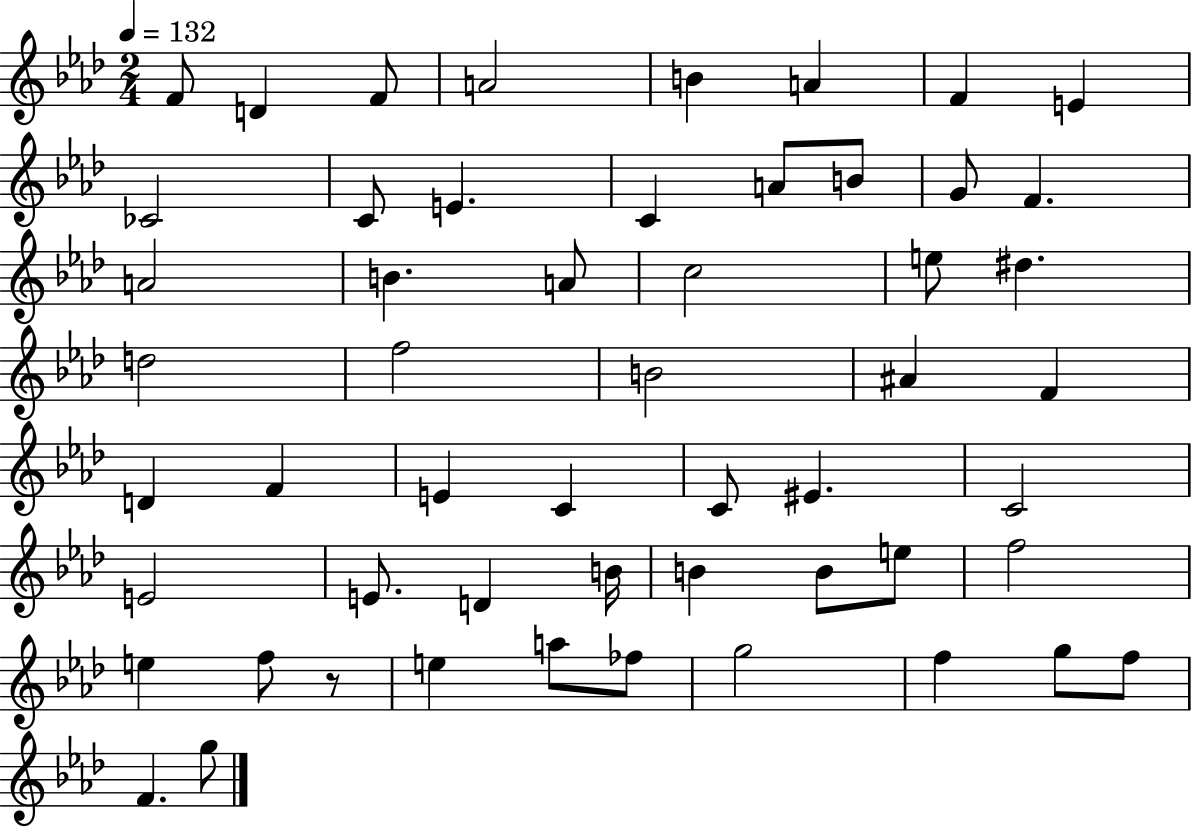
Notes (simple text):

F4/e D4/q F4/e A4/h B4/q A4/q F4/q E4/q Cb4/h C4/e E4/q. C4/q A4/e B4/e G4/e F4/q. A4/h B4/q. A4/e C5/h E5/e D#5/q. D5/h F5/h B4/h A#4/q F4/q D4/q F4/q E4/q C4/q C4/e E#4/q. C4/h E4/h E4/e. D4/q B4/s B4/q B4/e E5/e F5/h E5/q F5/e R/e E5/q A5/e Fb5/e G5/h F5/q G5/e F5/e F4/q. G5/e